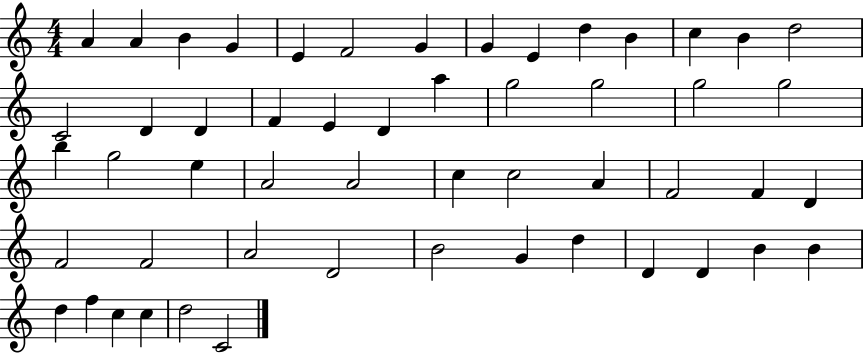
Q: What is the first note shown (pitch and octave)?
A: A4